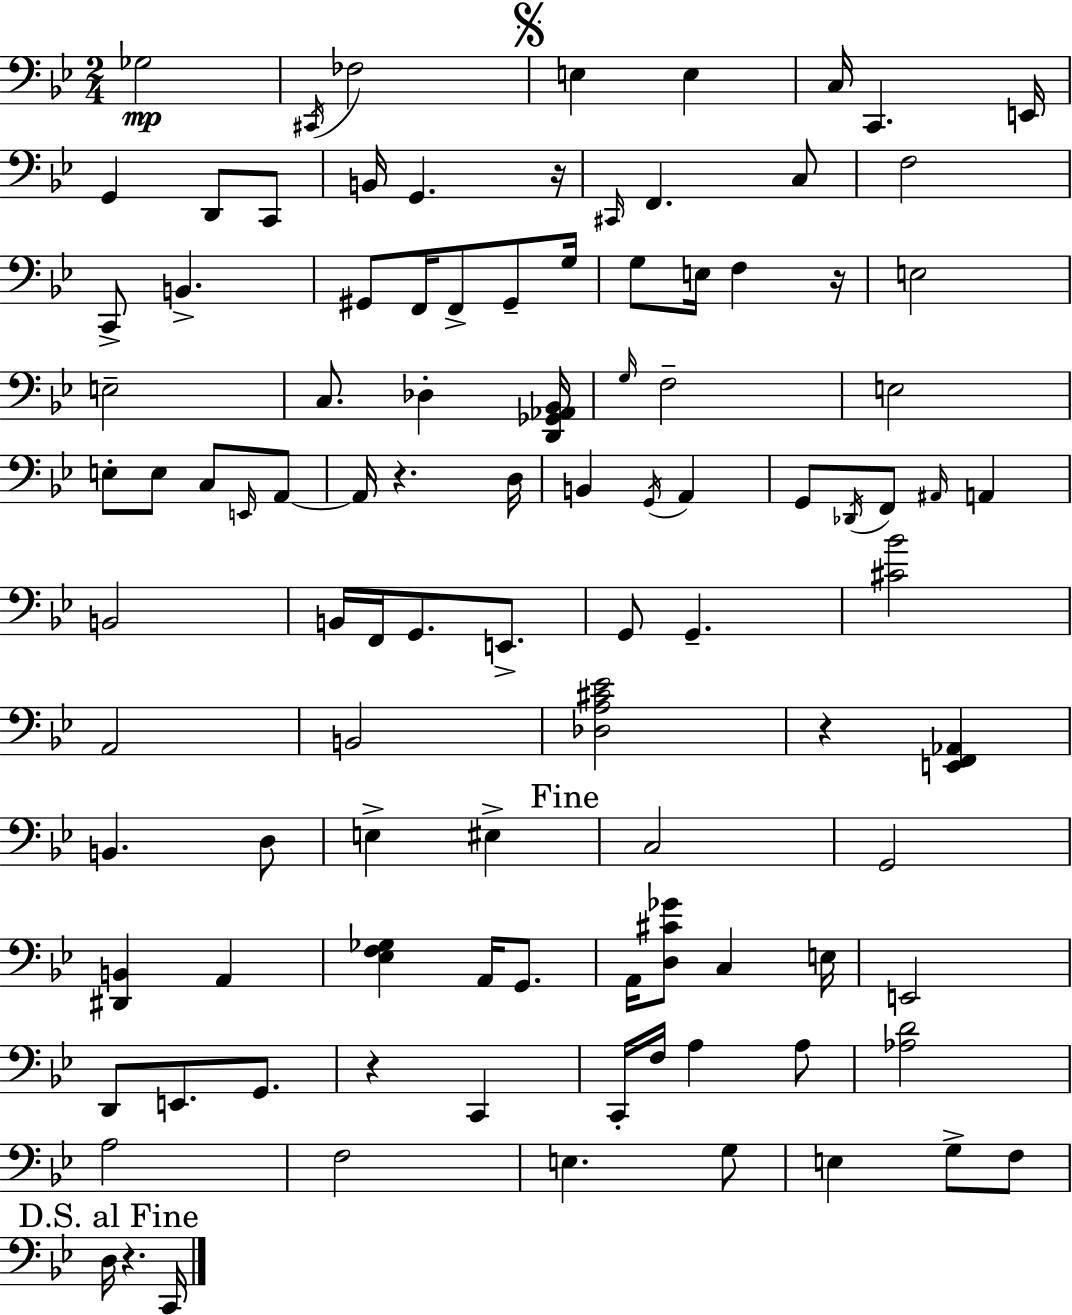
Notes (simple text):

Gb3/h {C#2/s} Fb3/h E3/q E3/q C3/s C2/q. E2/s G2/q D2/e C2/e B2/s G2/q. R/s {C#2/s} F2/q. C3/e F3/h C2/e B2/q. G#2/e F2/s F2/e G#2/e G3/s G3/e E3/s F3/q R/s E3/h E3/h C3/e. Db3/q [D2,Gb2,Ab2,Bb2]/s {G3/s} F3/h E3/h E3/e E3/e C3/e {E2/s} A2/e A2/s R/q. D3/s B2/q {G2/s} A2/q G2/e {Db2/s} F2/e {A#2/s} A2/q B2/h B2/s F2/s G2/e. E2/e. G2/e G2/q. [C#4,Bb4]/h A2/h B2/h [Db3,A3,C#4,Eb4]/h R/q [E2,F2,Ab2]/q B2/q. D3/e E3/q E#3/q C3/h G2/h [D#2,B2]/q A2/q [Eb3,F3,Gb3]/q A2/s G2/e. A2/s [D3,C#4,Gb4]/e C3/q E3/s E2/h D2/e E2/e. G2/e. R/q C2/q C2/s F3/s A3/q A3/e [Ab3,D4]/h A3/h F3/h E3/q. G3/e E3/q G3/e F3/e D3/s R/q. C2/s